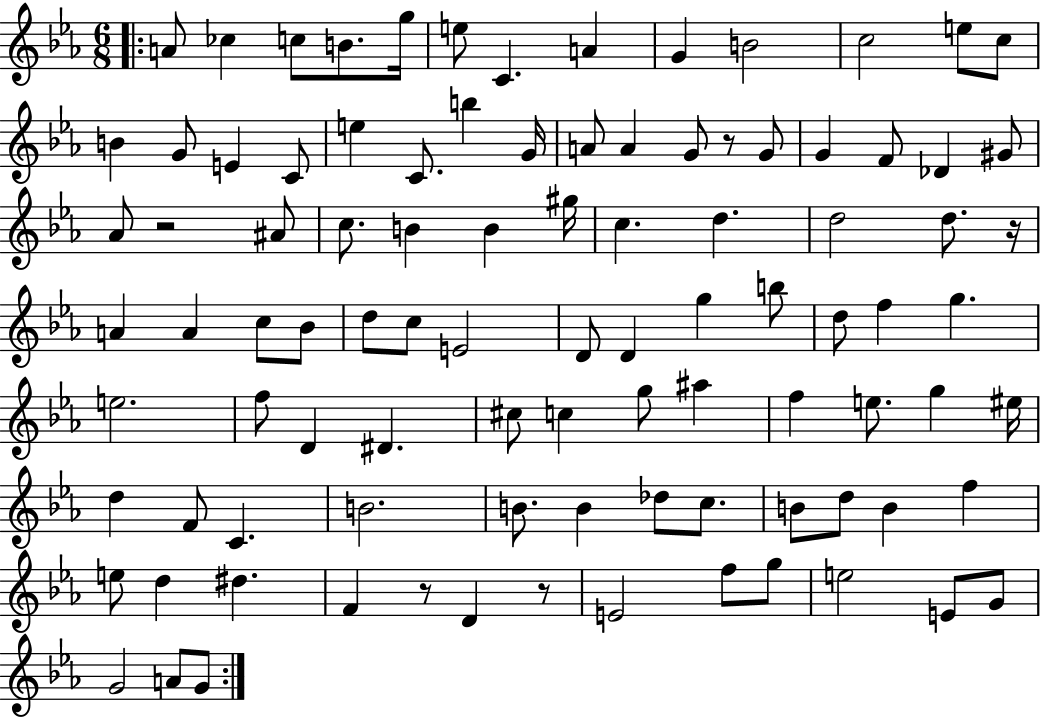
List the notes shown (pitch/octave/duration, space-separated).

A4/e Cb5/q C5/e B4/e. G5/s E5/e C4/q. A4/q G4/q B4/h C5/h E5/e C5/e B4/q G4/e E4/q C4/e E5/q C4/e. B5/q G4/s A4/e A4/q G4/e R/e G4/e G4/q F4/e Db4/q G#4/e Ab4/e R/h A#4/e C5/e. B4/q B4/q G#5/s C5/q. D5/q. D5/h D5/e. R/s A4/q A4/q C5/e Bb4/e D5/e C5/e E4/h D4/e D4/q G5/q B5/e D5/e F5/q G5/q. E5/h. F5/e D4/q D#4/q. C#5/e C5/q G5/e A#5/q F5/q E5/e. G5/q E#5/s D5/q F4/e C4/q. B4/h. B4/e. B4/q Db5/e C5/e. B4/e D5/e B4/q F5/q E5/e D5/q D#5/q. F4/q R/e D4/q R/e E4/h F5/e G5/e E5/h E4/e G4/e G4/h A4/e G4/e